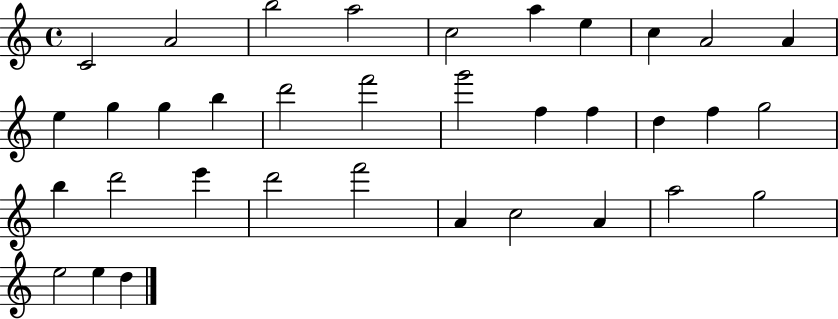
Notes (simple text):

C4/h A4/h B5/h A5/h C5/h A5/q E5/q C5/q A4/h A4/q E5/q G5/q G5/q B5/q D6/h F6/h G6/h F5/q F5/q D5/q F5/q G5/h B5/q D6/h E6/q D6/h F6/h A4/q C5/h A4/q A5/h G5/h E5/h E5/q D5/q